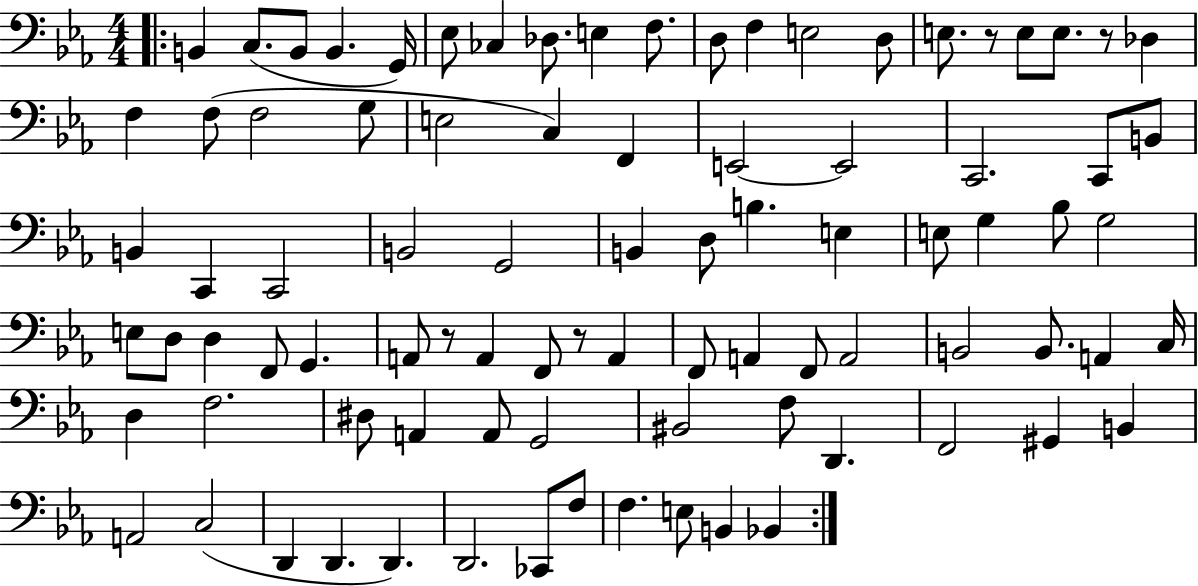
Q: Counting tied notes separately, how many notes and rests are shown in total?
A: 88